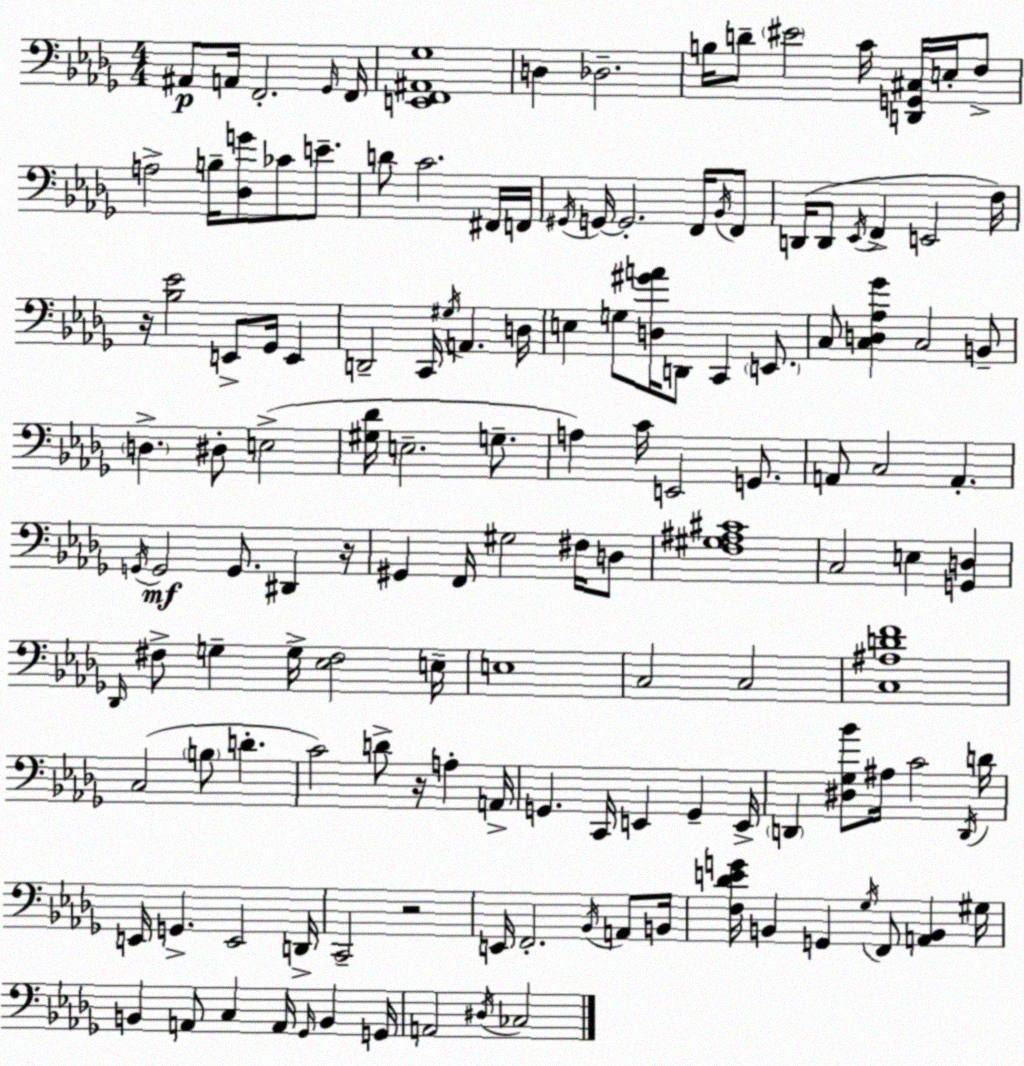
X:1
T:
M:4/4
L:1/8
K:Bbm clef=bass
!p!^A,, =A,,/2 .F,,6 {G,,/2} F,,/2 | [=E,,F,,^A,,G,]8 | =D,2 !tenuto!_D,6 | =B,/2 !tenuto!=D ^E4 C/2 [=D,,=G,,^C,]/2 .=E,/2 !accent!F, |
!accent!=A,4 !tenuto!=B,/2 [D,=G] _C !tenuto!=E3/2 | =D C6 ^F,,/2 =F,,/2 | {/^G,,/2} =G,,/2- .=G,,6 F,,/2 {/B,,/2} F,, | (=D,,/2 =D,, {/E,,/2} !accent!F,,2 =E,,4 F,/2) |
z/2 [B,E]4 !accent!=E,, G,,/2 =E,,2 | !tenuto!=D,,4 C,,/2 {/^G,/2} =A,,3 =D,/2 | =E,2 =G, [=D,^G=A]/2 =D,, C,,2 =E,,3/2 | C, [C,=D,A,G]2 C,4 !tenuto!=B,, |
!accent!=D,3 .^D, (!accent!=E,4 | [^G,D]/2 !tenuto!=E,6 !tenuto!=G,3/2 | =A,2) C/2 =E,,4 =G,,3/2 | =A,, C,4 .=A,,3 |
{/=G,,/2} !mf!=G,,4 =G,,3/2 ^D,,2 z/2 | ^G,,2 F,,/2 ^G,4 ^F,/2 =D, | [F,^G,^A,^C]8 | C,4 =E,2 [=G,,=D,]2 |
{D,,/2} !accent!^F, !tenuto!=G,2 !accent!=G,/2 [E,^F,]4 !tenuto!=E,/2 | =E,8 | C,4 C,4 | [C,^A,=DF]8 |
(C,4 =B, .=D3 | C4) !accent!=D z/2 .=A,2 !accent!=A,,/2 | =G,,3 C,,/2 =E,,2 !tenuto!=G,,2 !accent!=E,,/2 | =D,,2 [^D,G,B] ^A,/2 C4 {/=D,,/2} =D/2 |
=E,,/2 !accent!=G,,3 =E,,4 !accent!=D,,/2 | !tenuto!C,,4 z4 | =E,,/2 .F,,6 {/B,,/2} =A,, =B,,/2 | [F,D=E=G]/2 =B,,2 =G,,2 {/_G,/2} F,, [=A,,=B,,]2 ^G,/2 |
=B,,2 =A,, C,2 =A,,/2 {G,,/2} =B,,2 =G,,/2 | =A,,4 {/^D,/2} _C,4 |]